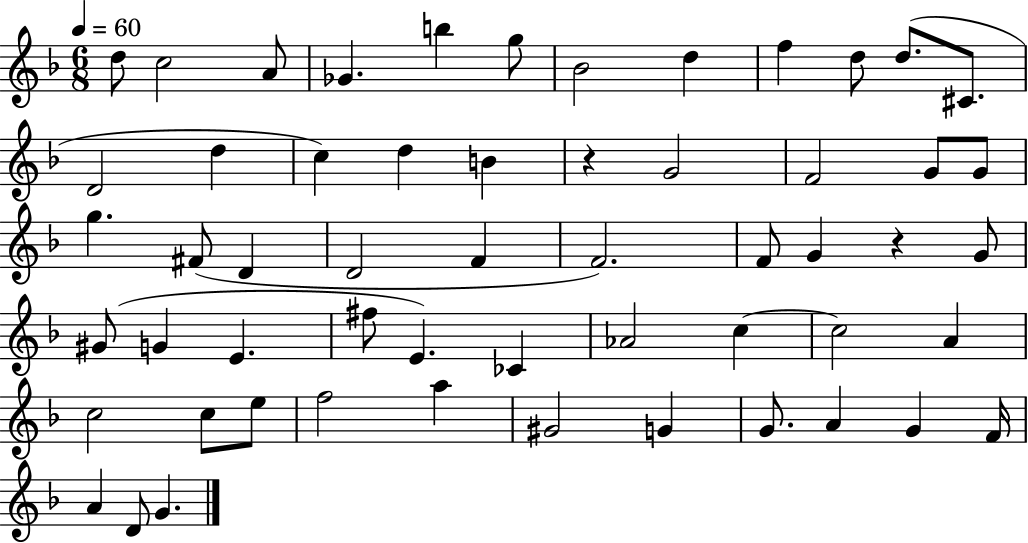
X:1
T:
M:6/8
L:1/8
Q:1/4=60
K:F
d c4 A | _G3 =b2 =g | B4 d2 | f2 d (d3/2 ^C3/2 |
D4 d2 | c2) d2 =B2 | z2 G4 | F4 G G |
g3 (^F D2 | D4 F2 | F6) | F G2 z2 G |
(^G =G2 E3 | ^f E3) _C2 | _A4 c2- | c4 A2 |
c4 c e | f4 a2 | ^G4 =G2 | G3/2 A2 G2 F/2 |
A2 D G3 |]